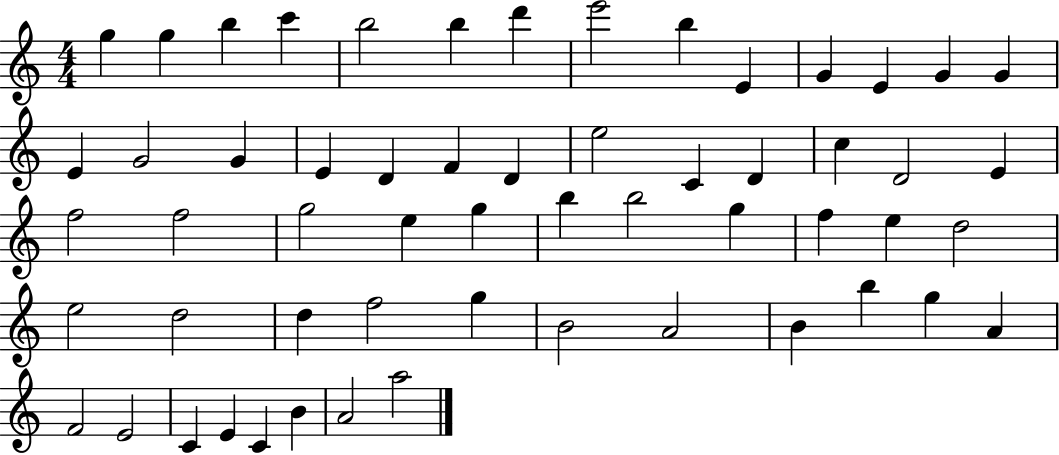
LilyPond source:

{
  \clef treble
  \numericTimeSignature
  \time 4/4
  \key c \major
  g''4 g''4 b''4 c'''4 | b''2 b''4 d'''4 | e'''2 b''4 e'4 | g'4 e'4 g'4 g'4 | \break e'4 g'2 g'4 | e'4 d'4 f'4 d'4 | e''2 c'4 d'4 | c''4 d'2 e'4 | \break f''2 f''2 | g''2 e''4 g''4 | b''4 b''2 g''4 | f''4 e''4 d''2 | \break e''2 d''2 | d''4 f''2 g''4 | b'2 a'2 | b'4 b''4 g''4 a'4 | \break f'2 e'2 | c'4 e'4 c'4 b'4 | a'2 a''2 | \bar "|."
}